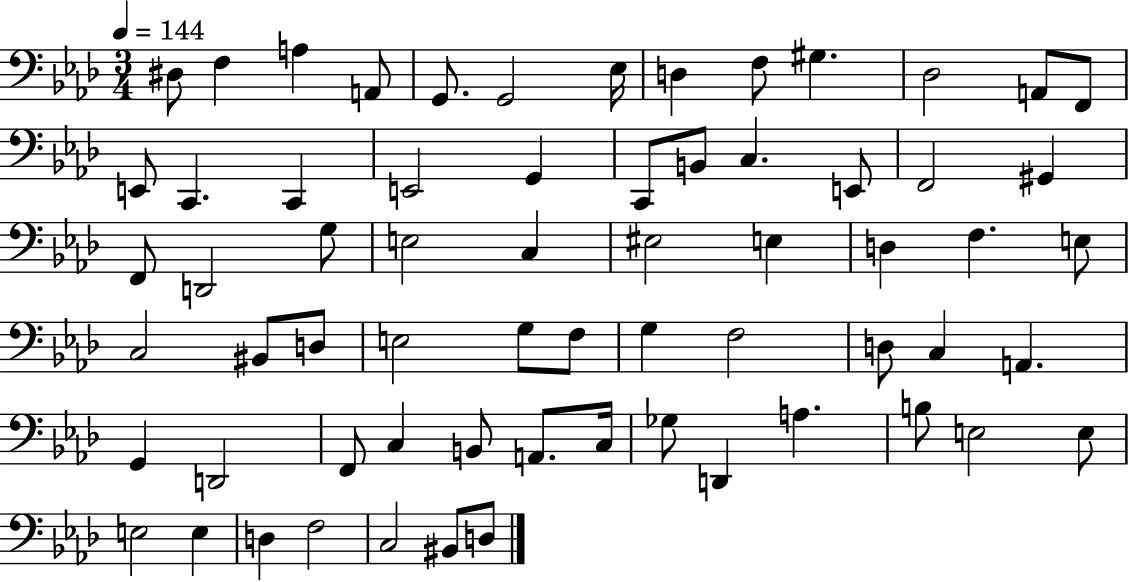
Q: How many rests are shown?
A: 0